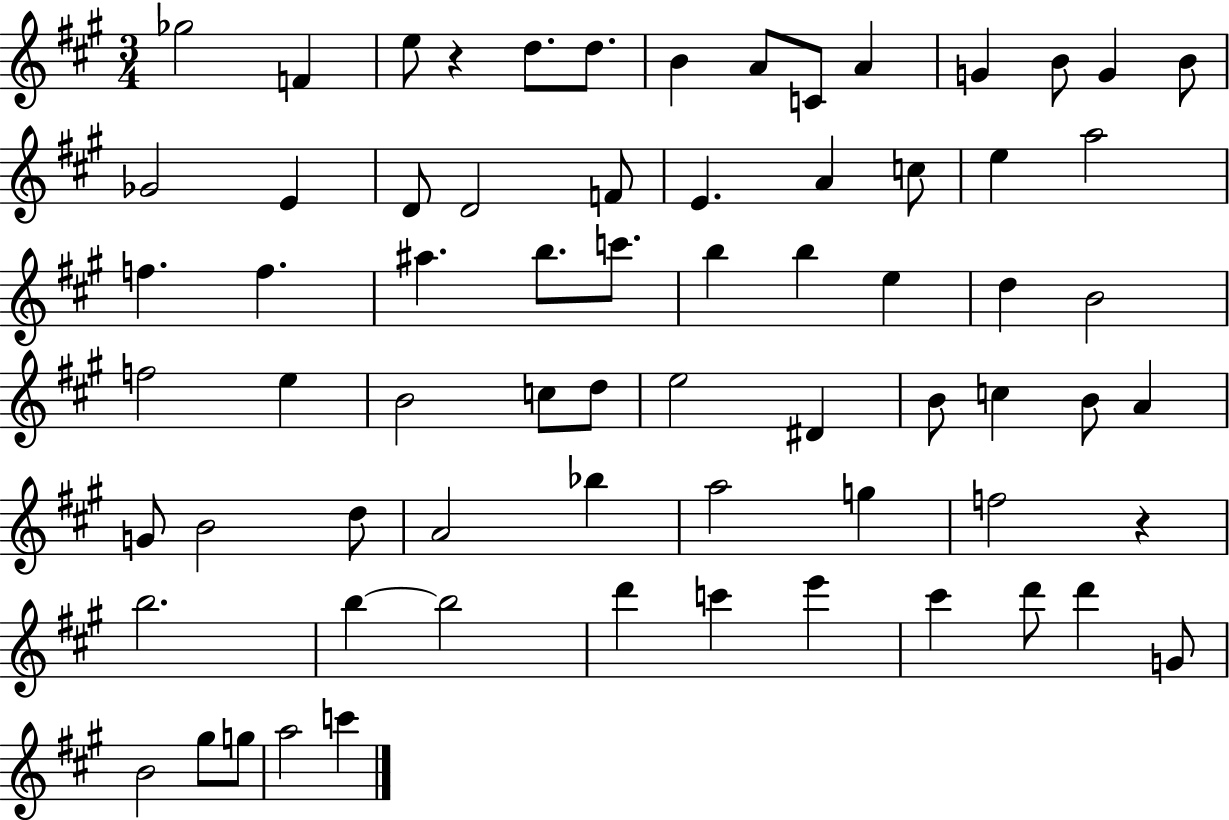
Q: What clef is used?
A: treble